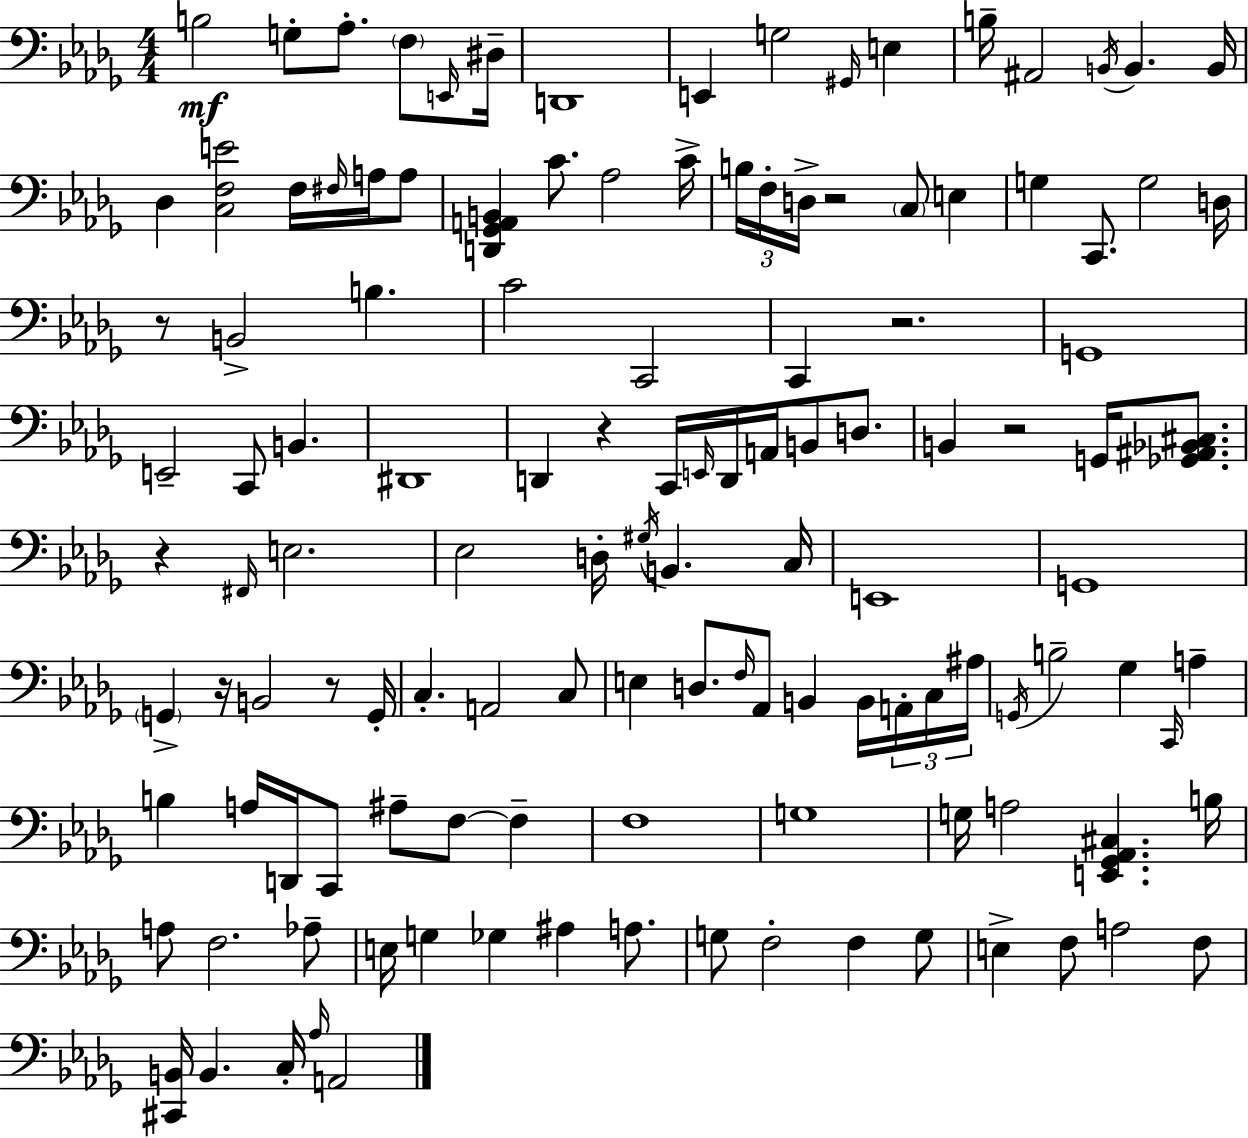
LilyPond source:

{
  \clef bass
  \numericTimeSignature
  \time 4/4
  \key bes \minor
  b2\mf g8-. aes8.-. \parenthesize f8 \grace { e,16 } dis16-- | d,1 | e,4 g2 \grace { gis,16 } e4 | b16-- ais,2 \acciaccatura { b,16 } b,4. b,16 | \break des4 <c f e'>2 f16 \grace { fis16 } a16 a8 | <d, ges, a, b,>4 c'8. aes2 c'16-> | \tuplet 3/2 { b16 f16-. d16-> } r2 \parenthesize c8 e4 | g4 c,8. g2 d16 | \break r8 b,2-> b4. | c'2 c,2 | c,4 r2. | g,1 | \break e,2-- c,8 b,4. | dis,1 | d,4 r4 c,16 \grace { e,16 } d,16 a,16 b,8 d8. | b,4 r2 g,16 <ges, ais, bes, cis>8. | \break r4 \grace { fis,16 } e2. | ees2 d16-. \acciaccatura { gis16 } b,4. c16 | e,1 | g,1 | \break \parenthesize g,4-> r16 b,2 r8 g,16-. | c4.-. a,2 c8 | e4 d8. \grace { f16 } aes,8 b,4 b,16 \tuplet 3/2 { a,16-. c16 ais16 } | \acciaccatura { g,16 } b2-- ges4 \grace { c,16 } a4-- | \break b4 a16 d,16 c,8 ais8-- f8~ f4-- | f1 | g1 | g16 a2 <e, ges, aes, cis>4. b16 | \break a8 f2. aes8-- | e16 g4 ges4 ais4 a8. | g8 f2-. f4 g8 | e4-> f8 a2 f8 | \break <cis, b,>16 b,4. c16-. \grace { aes16 } a,2 | \bar "|."
}